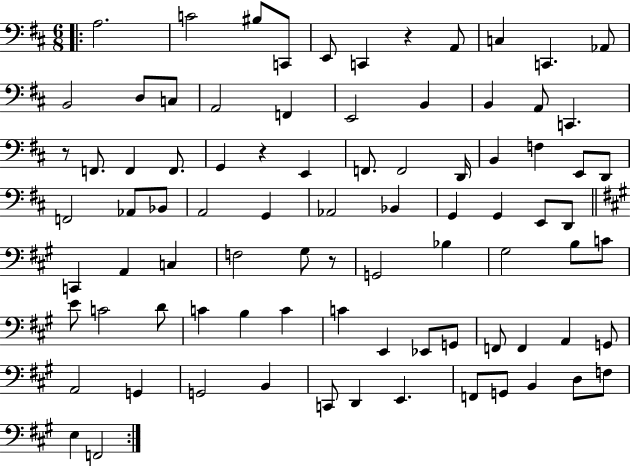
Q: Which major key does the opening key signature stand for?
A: D major